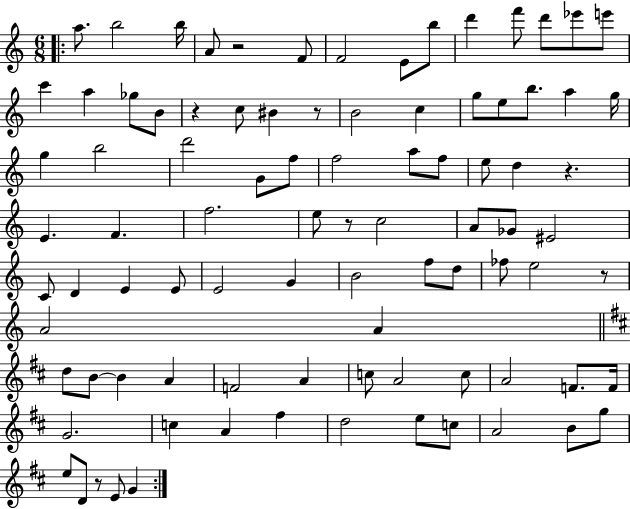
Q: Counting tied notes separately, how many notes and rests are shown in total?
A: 90